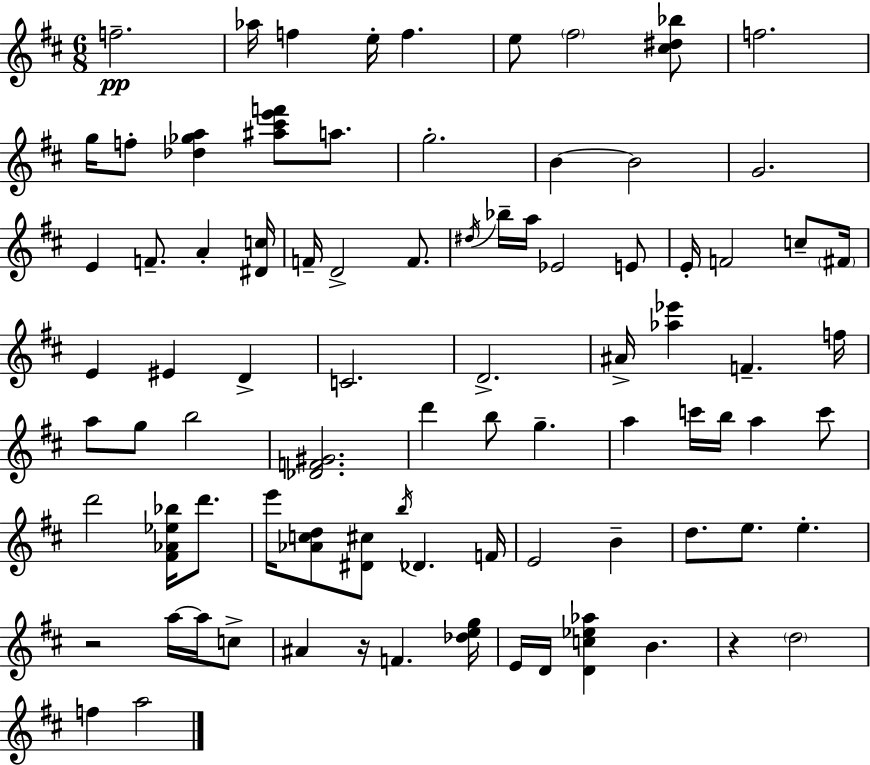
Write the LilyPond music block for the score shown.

{
  \clef treble
  \numericTimeSignature
  \time 6/8
  \key d \major
  f''2.--\pp | aes''16 f''4 e''16-. f''4. | e''8 \parenthesize fis''2 <cis'' dis'' bes''>8 | f''2. | \break g''16 f''8-. <des'' ges'' a''>4 <ais'' cis''' e''' f'''>8 a''8. | g''2.-. | b'4~ b'2 | g'2. | \break e'4 f'8.-- a'4-. <dis' c''>16 | f'16-- d'2-> f'8. | \acciaccatura { dis''16 } bes''16-- a''16 ees'2 e'8 | e'16-. f'2 c''8-- \parenthesize fis'16 | \break e'4 eis'4 d'4-> | c'2. | d'2.-> | ais'16-> <aes'' ees'''>4 f'4.-- f''16 | \break a''8 g''8 b''2 | <des' f' gis'>2. | d'''4 b''8 g''4.-- | a''4 c'''16 b''16 a''4 c'''8 | \break d'''2 <fis' aes' ees'' bes''>16 d'''8. | e'''16 <aes' c'' d''>8 <dis' cis''>8 \acciaccatura { b''16 } des'4. f'16 | e'2 b'4-- | d''8. e''8. e''4.-. | \break r2 a''16~ a''16 c''8-> | ais'4 r16 f'4. <des'' e'' g''>16 | e'16 d'16 <d' c'' ees'' aes''>4 b'4. | r4 \parenthesize d''2 | \break f''4 a''2 | \bar "|."
}